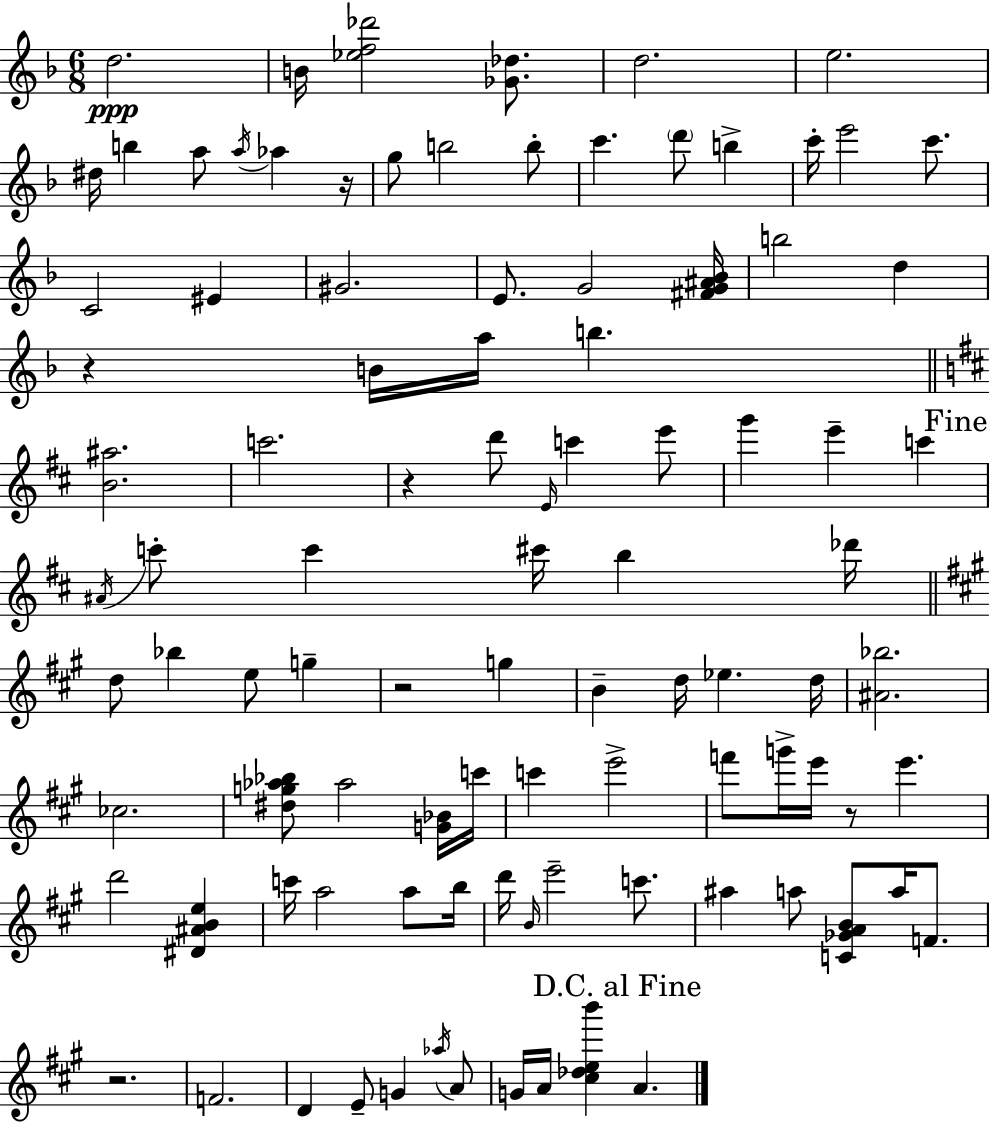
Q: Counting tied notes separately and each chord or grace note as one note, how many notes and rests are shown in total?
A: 98